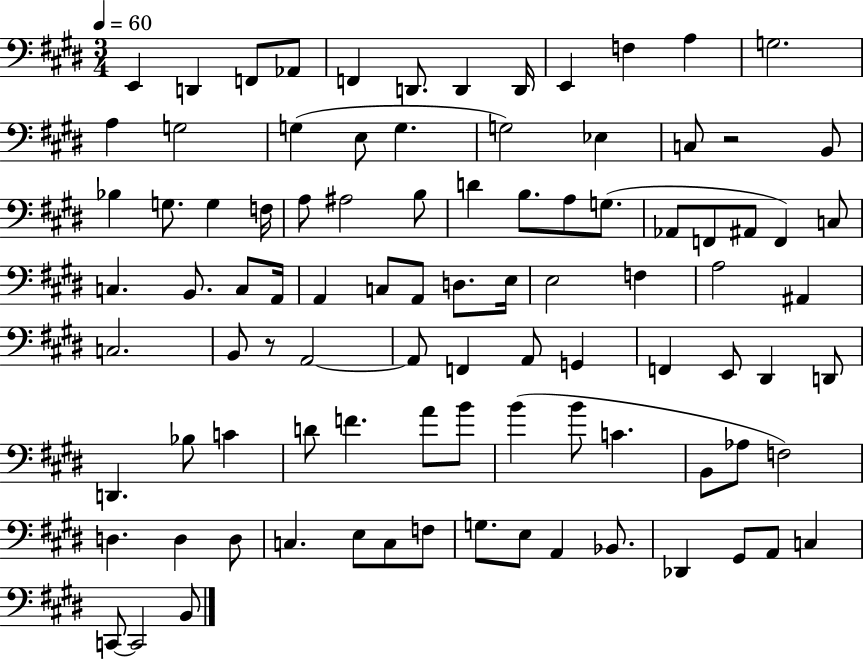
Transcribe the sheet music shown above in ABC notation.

X:1
T:
M:3/4
L:1/8
Q:1/4=60
K:E clef=bass
E,,2 =D,,2 =F,, _A,, | =F,,2 =D,,3/2 =D,,2 =D,,/2 | E,,2 =F,2 A,2 | =G,6 |
A,2 =G,4 | (=G,2 E, =G,3 | =G,4) _E,2 | =C, z4 B,, |
_B,2 =G,3/2 =G,2 =F,/2 | A, ^A,4 B, | =D2 B,3/2 A, (=G,3/2 | _A,, =F,, ^A,, =F,,2) =C, |
=C,3 B,,3/2 =C, A,,/2 | A,,2 =C, A,, =D,3/2 E,/2 | E,4 =F,2 | A,4 ^A,,2 |
=C,6 | B,, z A,,4- | A,, =F,,2 A,, =G,,2 | =F,,2 E,, D,,2 =D,, |
=D,,3 _B, =C2 | =D =F3 A B | (B2 B =C3 | B,, _A, =F,4) |
=D,3 =D,2 =D, | =C,3 E, =C, =F, | =G,3/2 E, A,,2 _B,,3/2 | _D,,2 G,, A,, =C,2 |
=C,,- =C,,4 B,, |]